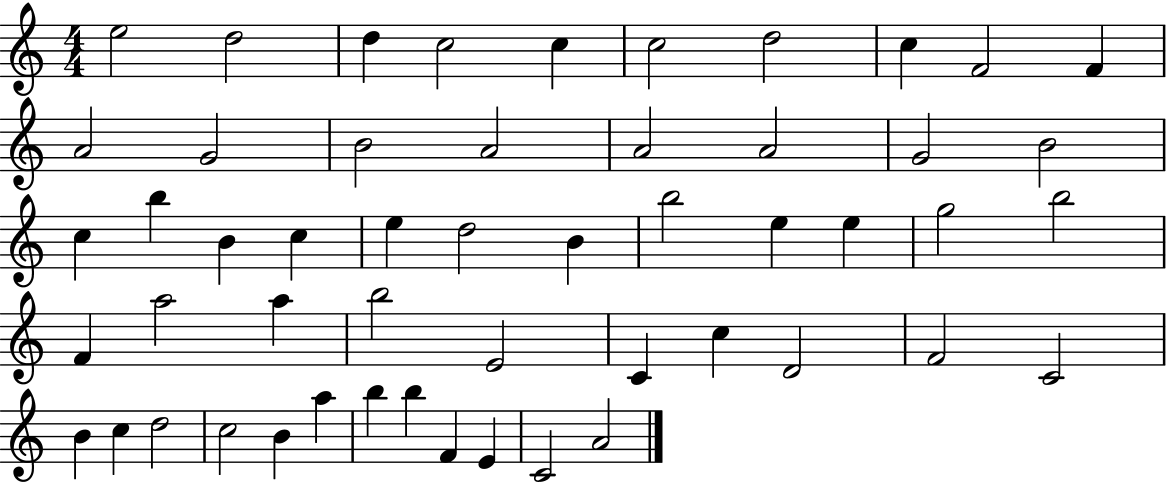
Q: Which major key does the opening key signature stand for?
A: C major